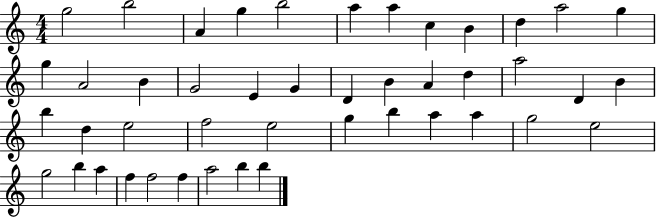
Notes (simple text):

G5/h B5/h A4/q G5/q B5/h A5/q A5/q C5/q B4/q D5/q A5/h G5/q G5/q A4/h B4/q G4/h E4/q G4/q D4/q B4/q A4/q D5/q A5/h D4/q B4/q B5/q D5/q E5/h F5/h E5/h G5/q B5/q A5/q A5/q G5/h E5/h G5/h B5/q A5/q F5/q F5/h F5/q A5/h B5/q B5/q